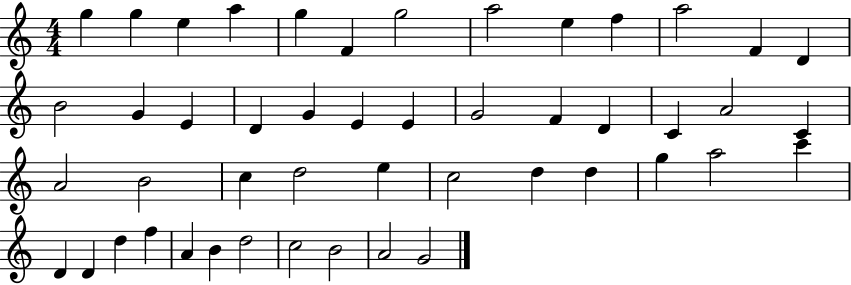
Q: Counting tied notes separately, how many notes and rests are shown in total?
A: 48